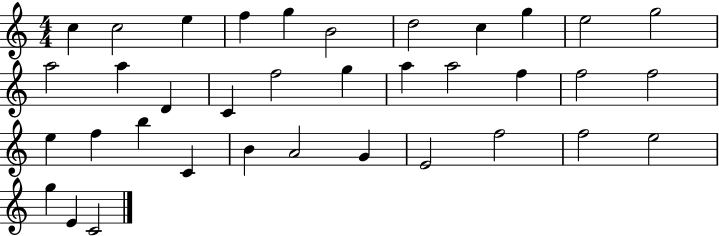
X:1
T:
M:4/4
L:1/8
K:C
c2 c4 e2 | f2 g2 B4 | d4 c2 g2 | e4 g4 |
a4 a2 D2 | C2 f4 g2 | a2 a4 f2 | f4 f4 |
e2 f2 b2 C2 | B2 A4 G2 | E4 f4 | f4 e4 |
g2 E2 C4 |]